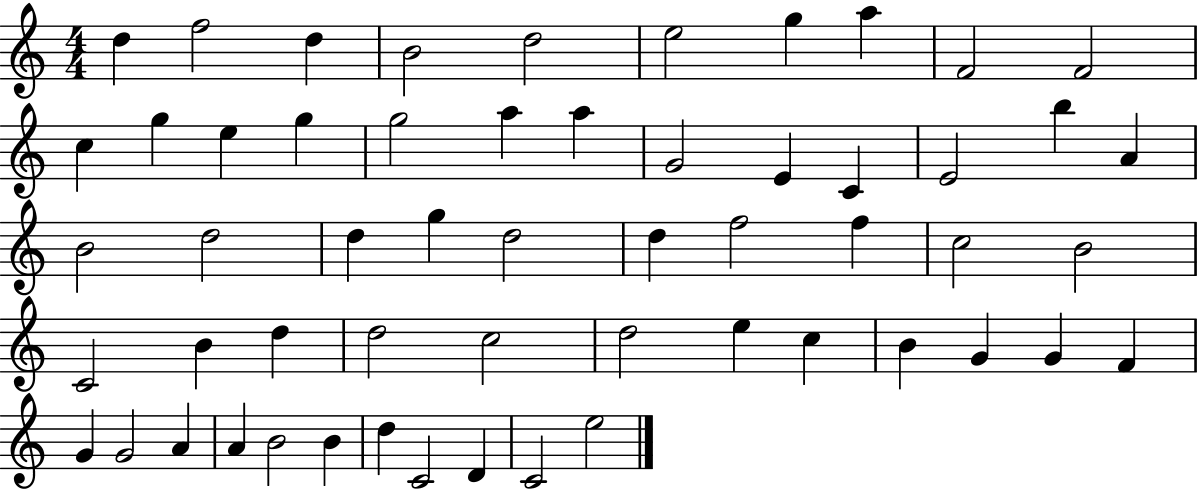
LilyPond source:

{
  \clef treble
  \numericTimeSignature
  \time 4/4
  \key c \major
  d''4 f''2 d''4 | b'2 d''2 | e''2 g''4 a''4 | f'2 f'2 | \break c''4 g''4 e''4 g''4 | g''2 a''4 a''4 | g'2 e'4 c'4 | e'2 b''4 a'4 | \break b'2 d''2 | d''4 g''4 d''2 | d''4 f''2 f''4 | c''2 b'2 | \break c'2 b'4 d''4 | d''2 c''2 | d''2 e''4 c''4 | b'4 g'4 g'4 f'4 | \break g'4 g'2 a'4 | a'4 b'2 b'4 | d''4 c'2 d'4 | c'2 e''2 | \break \bar "|."
}